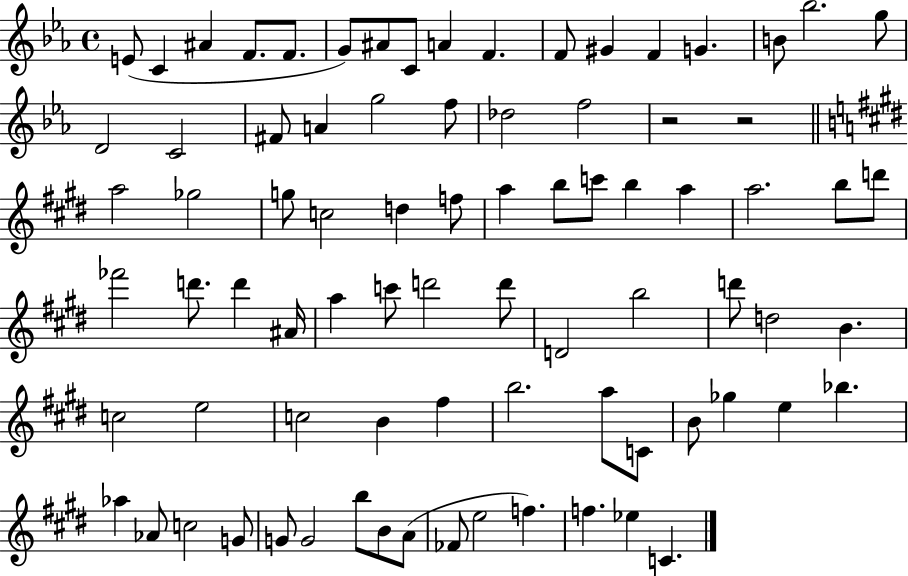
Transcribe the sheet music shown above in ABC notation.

X:1
T:
M:C
L:1/8
K:Eb
(=E C2 ^A2 F3/2 F3/2 | G) ^A C =A2 F3 | F ^G2 F2 =G3 | =B _b6 g |
D4 C4 | ^F =A2 g4 =f | _d4 f4 | z4 z4 ||
K:E
a4 _g4 | =g =c4 =d2 =f | a2 b =c' b2 a2 | a6 b =d' |
_f'4 =d'3/2 =d'2 ^A/2 | a2 =c' =d'4 =d' | =D4 b4 | =d' =d4 B3 |
=c4 e4 | =c4 B2 f2 | b6 a =C | B _g2 e2 _b3 |
_a2 _A =c4 =G | =G =G4 b B (A | _F e4 =f3) | =f3 _e2 =C3 |]